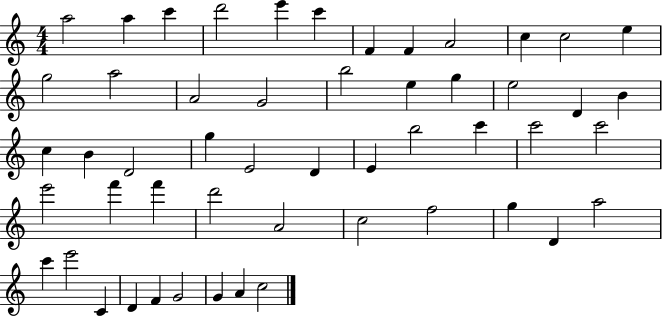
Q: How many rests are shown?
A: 0